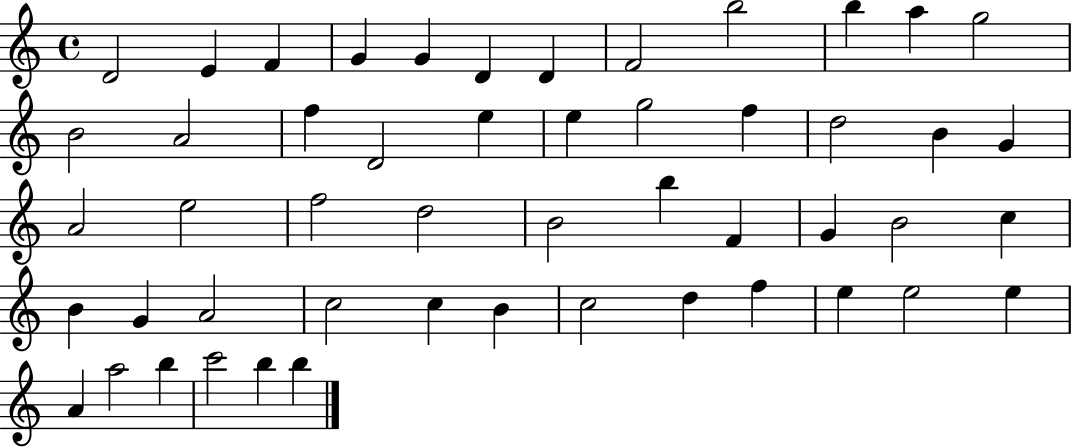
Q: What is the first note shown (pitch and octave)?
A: D4